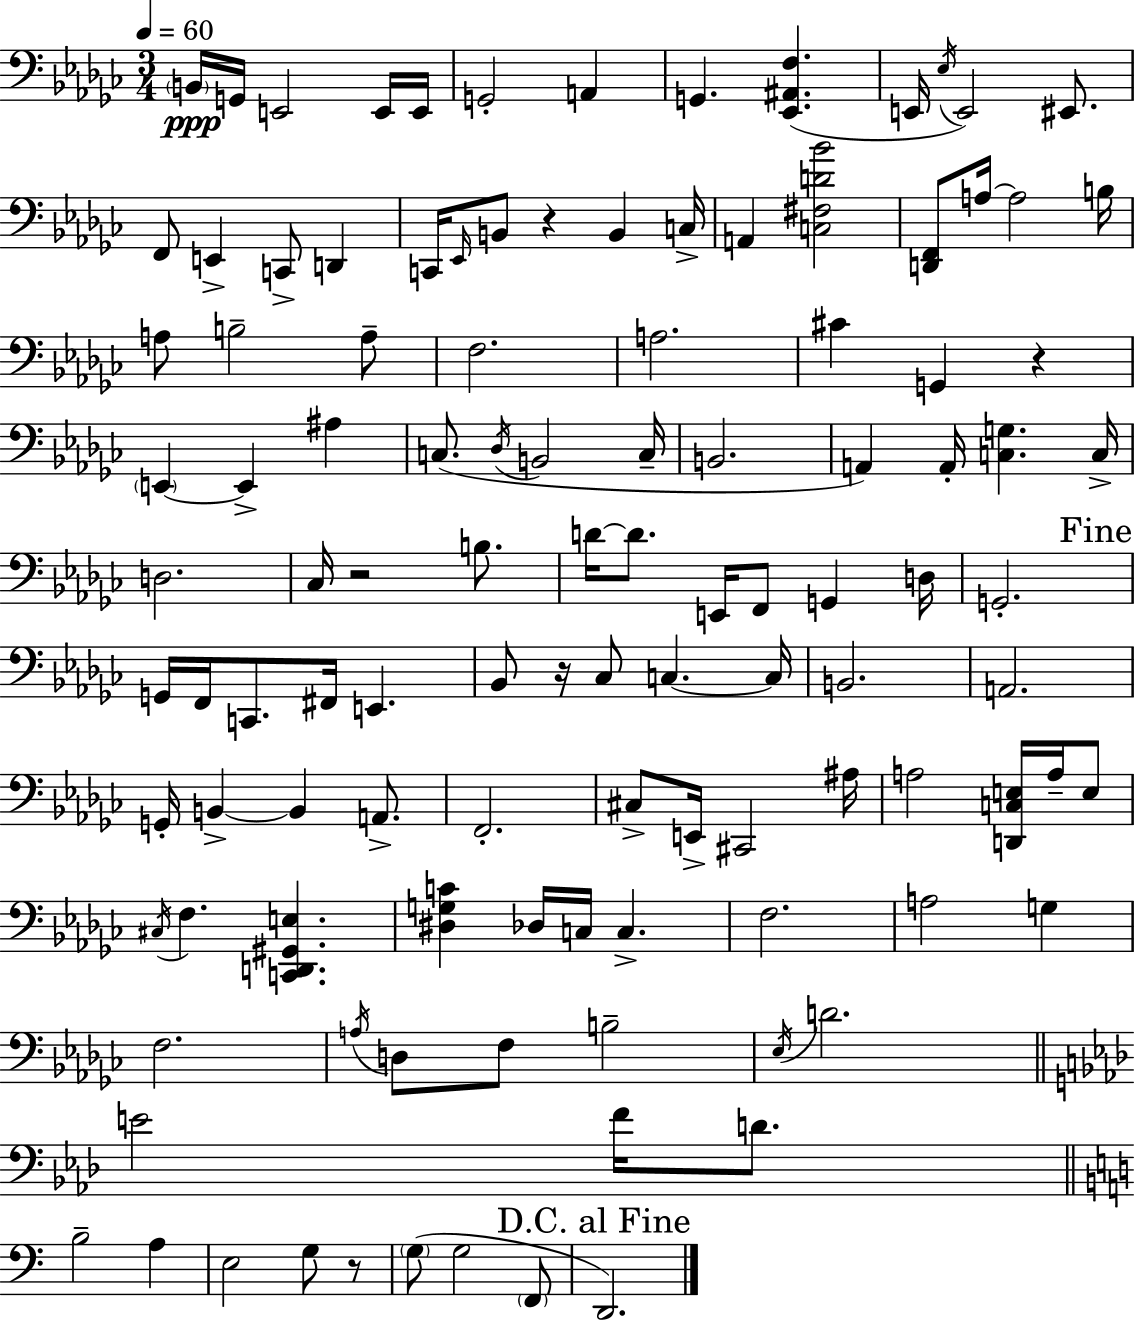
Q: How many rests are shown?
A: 5